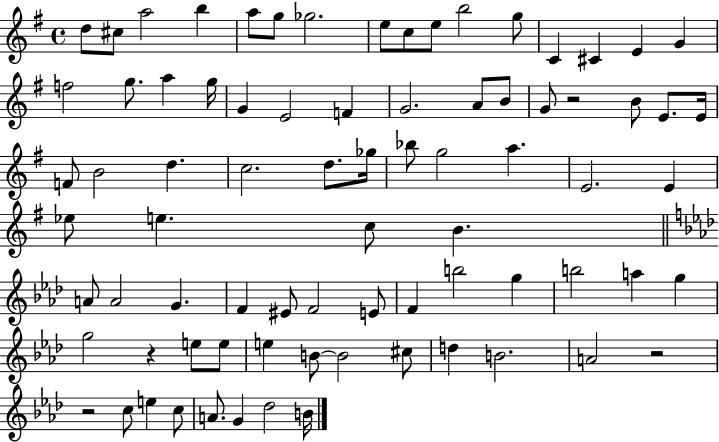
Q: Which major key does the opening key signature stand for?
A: G major